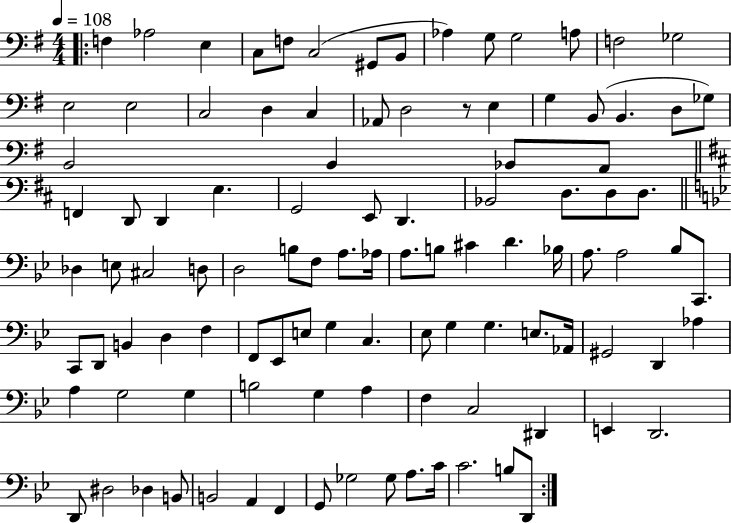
{
  \clef bass
  \numericTimeSignature
  \time 4/4
  \key g \major
  \tempo 4 = 108
  \repeat volta 2 { \bar ".|:" f4 aes2 e4 | c8 f8 c2( gis,8 b,8 | aes4) g8 g2 a8 | f2 ges2 | \break e2 e2 | c2 d4 c4 | aes,8 d2 r8 e4 | g4 b,8( b,4. d8 ges8) | \break b,2 b,4 bes,8 a,8 | \bar "||" \break \key d \major f,4 d,8 d,4 e4. | g,2 e,8 d,4. | bes,2 d8. d8 d8. | \bar "||" \break \key bes \major des4 e8 cis2 d8 | d2 b8 f8 a8. aes16 | a8. b8 cis'4 d'4. bes16 | a8. a2 bes8 c,8. | \break c,8 d,8 b,4 d4 f4 | f,8 ees,8 e8 g4 c4. | ees8 g4 g4. e8. aes,16 | gis,2 d,4 aes4 | \break a4 g2 g4 | b2 g4 a4 | f4 c2 dis,4 | e,4 d,2. | \break d,8 dis2 des4 b,8 | b,2 a,4 f,4 | g,8 ges2 ges8 a8. c'16 | c'2. b8 d,8 | \break }
}